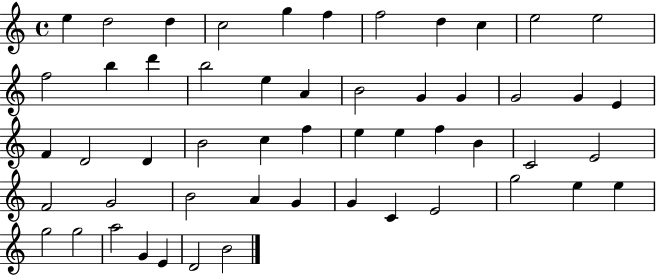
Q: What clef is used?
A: treble